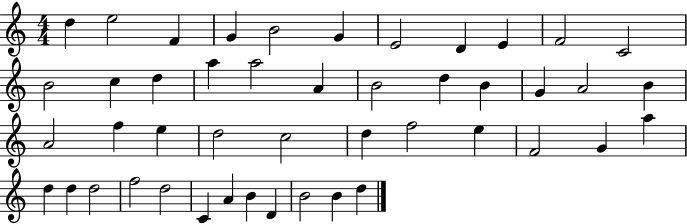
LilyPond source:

{
  \clef treble
  \numericTimeSignature
  \time 4/4
  \key c \major
  d''4 e''2 f'4 | g'4 b'2 g'4 | e'2 d'4 e'4 | f'2 c'2 | \break b'2 c''4 d''4 | a''4 a''2 a'4 | b'2 d''4 b'4 | g'4 a'2 b'4 | \break a'2 f''4 e''4 | d''2 c''2 | d''4 f''2 e''4 | f'2 g'4 a''4 | \break d''4 d''4 d''2 | f''2 d''2 | c'4 a'4 b'4 d'4 | b'2 b'4 d''4 | \break \bar "|."
}